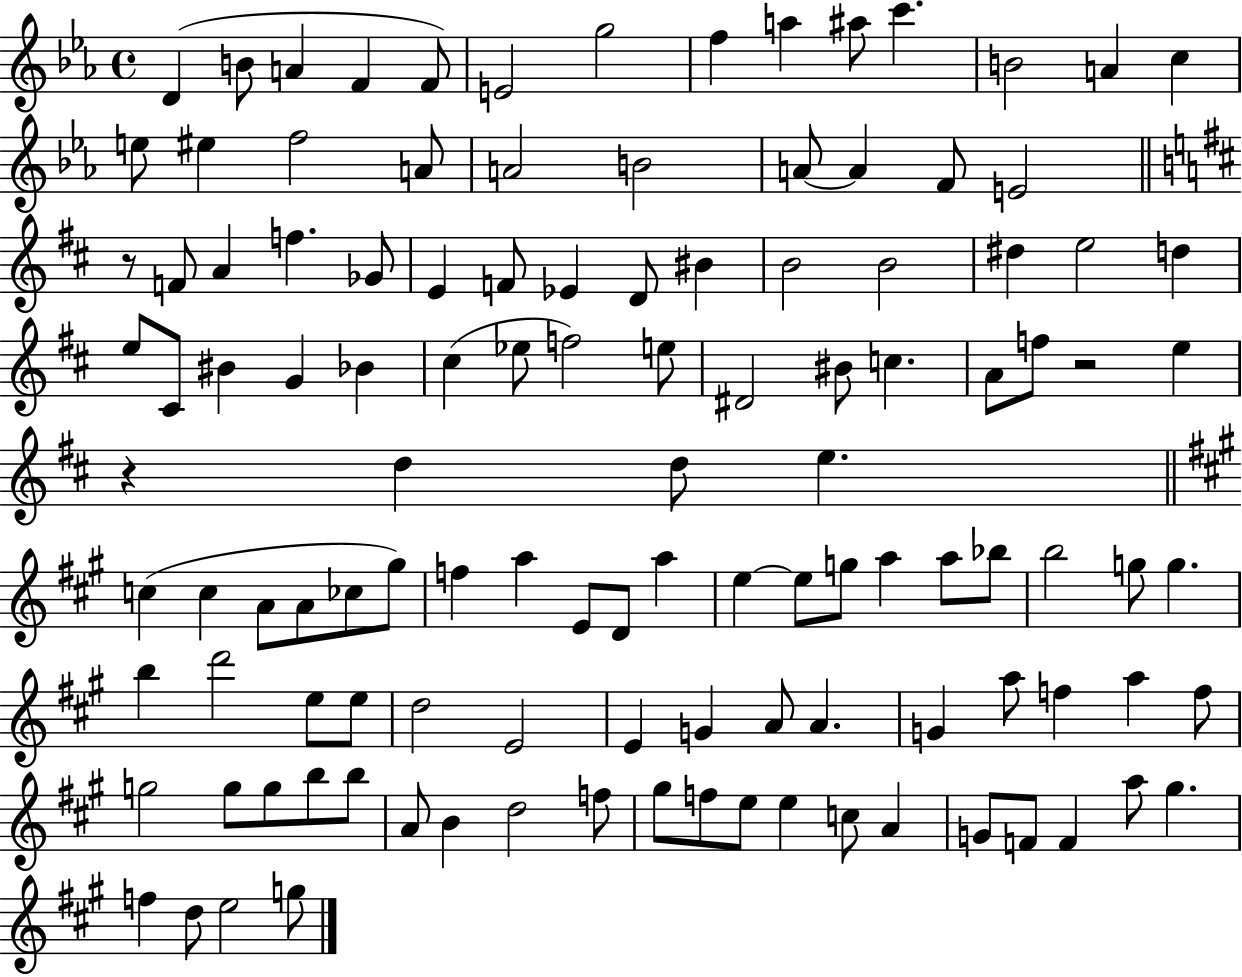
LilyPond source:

{
  \clef treble
  \time 4/4
  \defaultTimeSignature
  \key ees \major
  d'4( b'8 a'4 f'4 f'8) | e'2 g''2 | f''4 a''4 ais''8 c'''4. | b'2 a'4 c''4 | \break e''8 eis''4 f''2 a'8 | a'2 b'2 | a'8~ a'4 f'8 e'2 | \bar "||" \break \key d \major r8 f'8 a'4 f''4. ges'8 | e'4 f'8 ees'4 d'8 bis'4 | b'2 b'2 | dis''4 e''2 d''4 | \break e''8 cis'8 bis'4 g'4 bes'4 | cis''4( ees''8 f''2) e''8 | dis'2 bis'8 c''4. | a'8 f''8 r2 e''4 | \break r4 d''4 d''8 e''4. | \bar "||" \break \key a \major c''4( c''4 a'8 a'8 ces''8 gis''8) | f''4 a''4 e'8 d'8 a''4 | e''4~ e''8 g''8 a''4 a''8 bes''8 | b''2 g''8 g''4. | \break b''4 d'''2 e''8 e''8 | d''2 e'2 | e'4 g'4 a'8 a'4. | g'4 a''8 f''4 a''4 f''8 | \break g''2 g''8 g''8 b''8 b''8 | a'8 b'4 d''2 f''8 | gis''8 f''8 e''8 e''4 c''8 a'4 | g'8 f'8 f'4 a''8 gis''4. | \break f''4 d''8 e''2 g''8 | \bar "|."
}